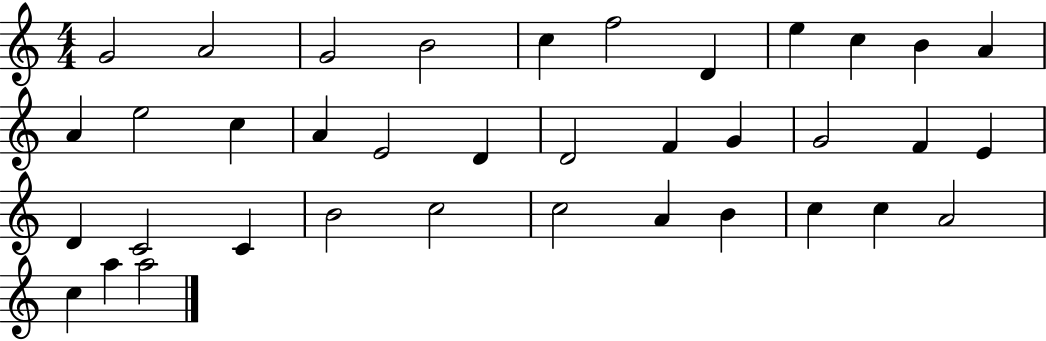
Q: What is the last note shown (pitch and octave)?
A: A5